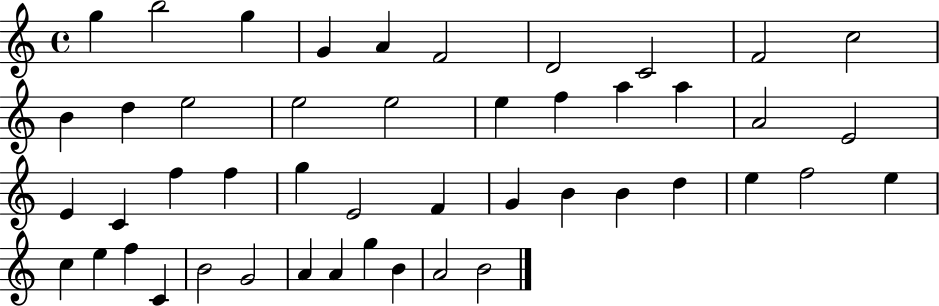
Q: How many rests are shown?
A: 0